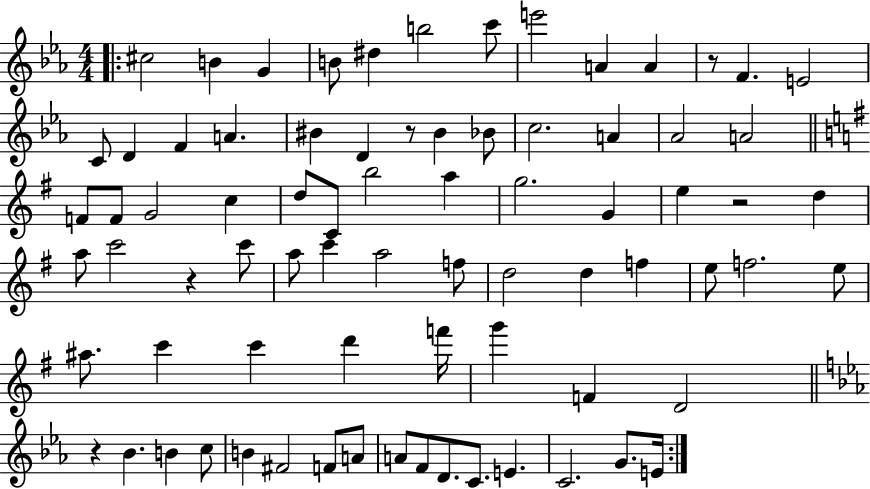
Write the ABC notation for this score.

X:1
T:
M:4/4
L:1/8
K:Eb
|: ^c4 =B2 G2 | =B ^d2 =b4 c' | =e'4 =A2 =A2 | z F3 =E4 |
C D2 F2 =A3 | ^B2 D2 z ^B2 _B | c6 =A2 | A4 =A4 ||
K:Em
=F =F G4 c2 | d C b4 a2 | g6 G2 | e2 z4 d2 |
a c'4 z2 c' | a c'2 a4 =f | d4 d2 =f2 | e =f6 e |
^a3/2 c'2 c'2 d'2 =f'/2 | g'2 =F2 D4 ||
K:Eb
z2 B3 =B2 c | =B2 ^F4 =F =A | =A F D3/2 C3/2 =E3 | C6 G3/2 =E/2 :|